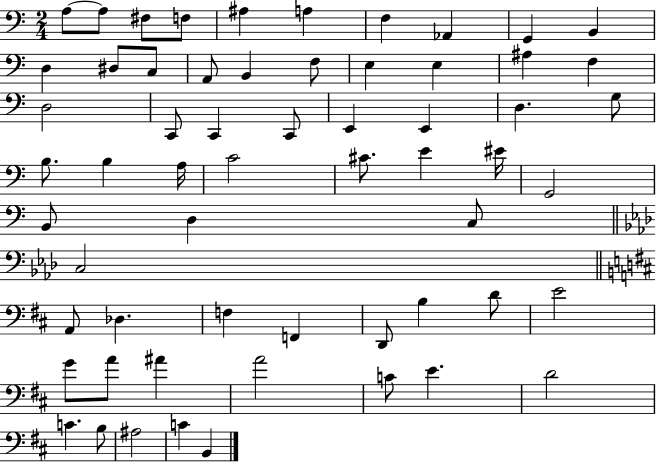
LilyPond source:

{
  \clef bass
  \numericTimeSignature
  \time 2/4
  \key c \major
  a8~ a8 fis8 f8 | ais4 a4 | f4 aes,4 | g,4 b,4 | \break d4 dis8 c8 | a,8 b,4 f8 | e4 e4 | ais4 f4 | \break d2 | c,8 c,4 c,8 | e,4 e,4 | d4. g8 | \break b8. b4 a16 | c'2 | cis'8. e'4 eis'16 | g,2 | \break b,8 d4 c8 | \bar "||" \break \key aes \major c2 | \bar "||" \break \key b \minor a,8 des4. | f4 f,4 | d,8 b4 d'8 | e'2 | \break g'8 a'8 ais'4 | a'2 | c'8 e'4. | d'2 | \break c'4. b8 | ais2 | c'4 b,4 | \bar "|."
}